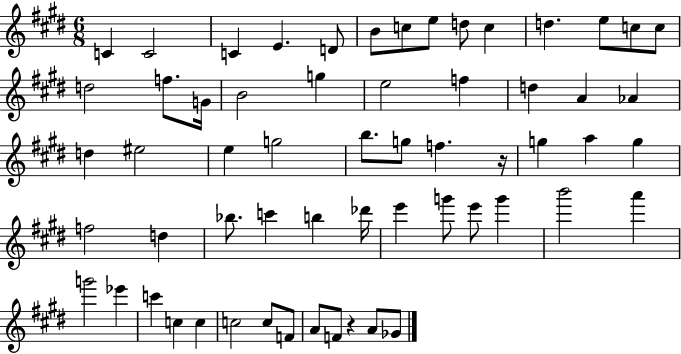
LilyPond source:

{
  \clef treble
  \numericTimeSignature
  \time 6/8
  \key e \major
  c'4 c'2 | c'4 e'4. d'8 | b'8 c''8 e''8 d''8 c''4 | d''4. e''8 c''8 c''8 | \break d''2 f''8. g'16 | b'2 g''4 | e''2 f''4 | d''4 a'4 aes'4 | \break d''4 eis''2 | e''4 g''2 | b''8. g''8 f''4. r16 | g''4 a''4 g''4 | \break f''2 d''4 | bes''8. c'''4 b''4 des'''16 | e'''4 g'''8 e'''8 g'''4 | b'''2 a'''4 | \break g'''2 ees'''4 | c'''4 c''4 c''4 | c''2 c''8 f'8 | a'8 f'8 r4 a'8 ges'8 | \break \bar "|."
}